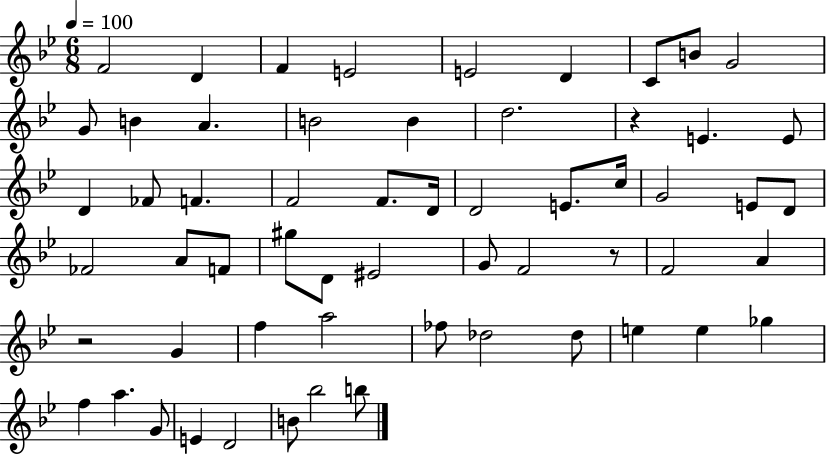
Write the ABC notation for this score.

X:1
T:
M:6/8
L:1/8
Q:1/4=100
K:Bb
F4 D2 | F2 =E4 | =E4 D2 | C =B G4 |
G =B2 A3 | =B4 =B2 | d6 | z2 =E3 =E |
D2 _F =F3 | F4 F3/2 D/2 | D4 =E3/2 c/2 | G4 =E D |
_F4 A =F | ^g D ^E4 | G F4 z | F4 A2 |
z4 G2 | f2 a4 | _f _d4 _d | =e2 =e2 _g2 |
f2 a3 G | =E2 D4 | =B _b4 =b |]